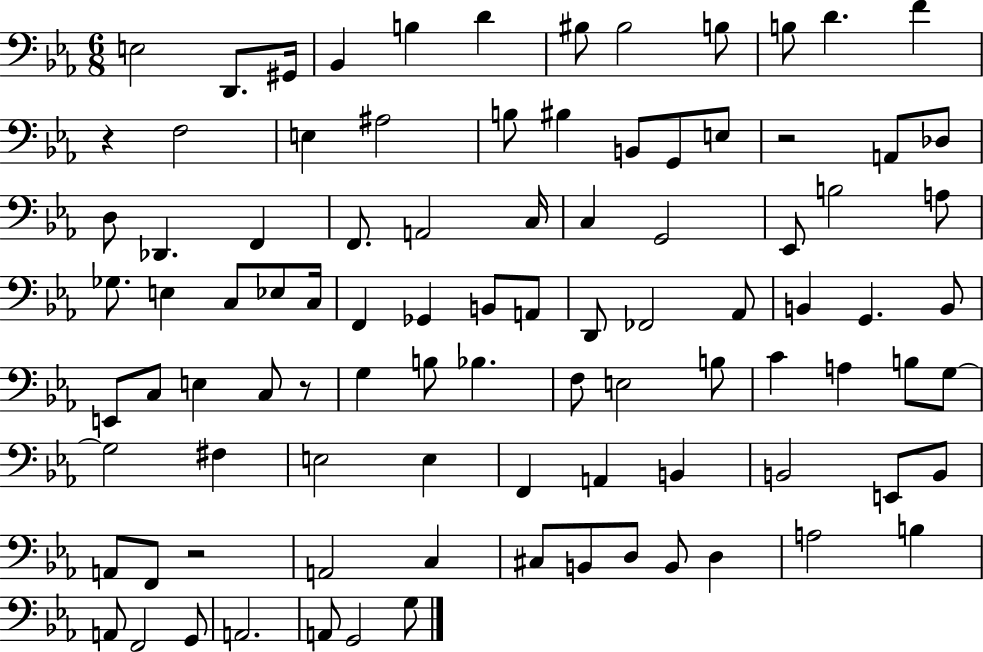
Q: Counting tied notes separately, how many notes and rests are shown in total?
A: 94